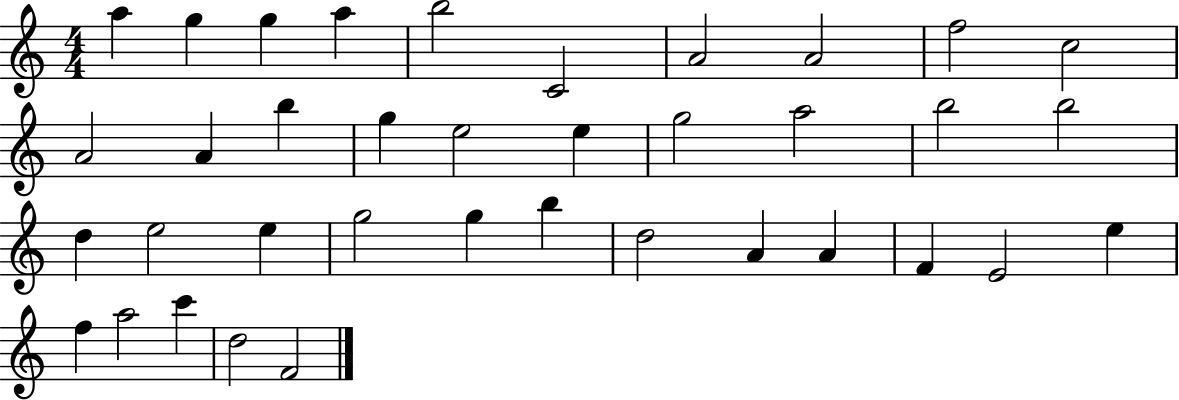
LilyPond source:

{
  \clef treble
  \numericTimeSignature
  \time 4/4
  \key c \major
  a''4 g''4 g''4 a''4 | b''2 c'2 | a'2 a'2 | f''2 c''2 | \break a'2 a'4 b''4 | g''4 e''2 e''4 | g''2 a''2 | b''2 b''2 | \break d''4 e''2 e''4 | g''2 g''4 b''4 | d''2 a'4 a'4 | f'4 e'2 e''4 | \break f''4 a''2 c'''4 | d''2 f'2 | \bar "|."
}